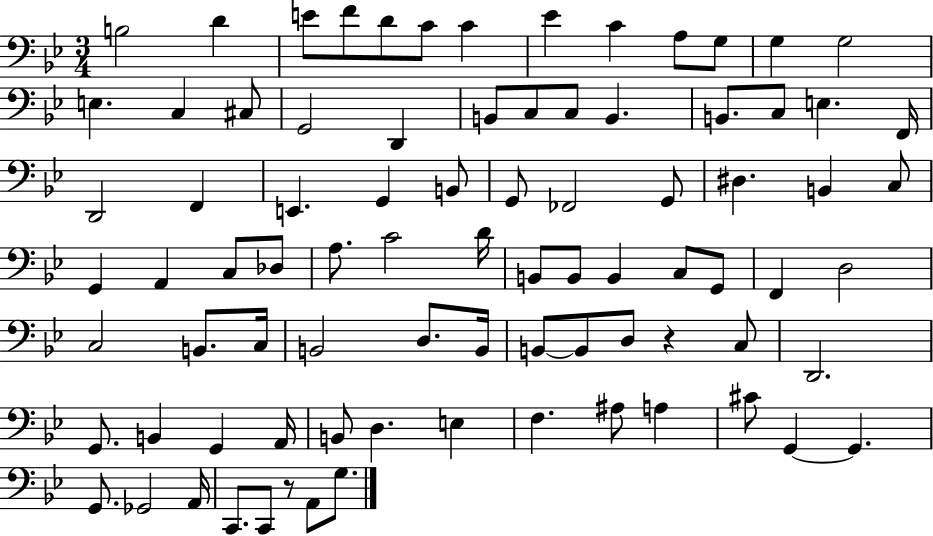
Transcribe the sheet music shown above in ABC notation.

X:1
T:
M:3/4
L:1/8
K:Bb clef=bass
=B,4 D2 | =E F D C C2 | E2 C2 A, G, | G,2 G,4 |
=E,3 C,2 ^C, | G,,4 D,,2 | =B,, C, C, =B,,3 | =B,,3/2 C, =E,3 F,,/2 |
D,,4 F,,2 | =E,,3 G,,2 =B,, | G,, _F,,4 G,, | ^D,3 =B,,2 C, |
G,,2 A,,2 C, _D, | A,3/2 C4 D/2 | =B,, =B,, =B,,2 C, G,, | F,,2 D,4 |
C,4 =B,,3/2 C,/2 | =B,,4 D,3/2 =B,,/2 | =B,,- =B,, D, z2 C, | D,,6 |
G,,3/2 =B,,2 G,,2 A,,/2 | =B,, D,3 =E,2 | F,3 ^A, =A,2 | ^C G,,2- G,,3 |
G,,3/2 _G,,4 A,,/2 | C,,3/2 C,, z A,, G,3/2 |]